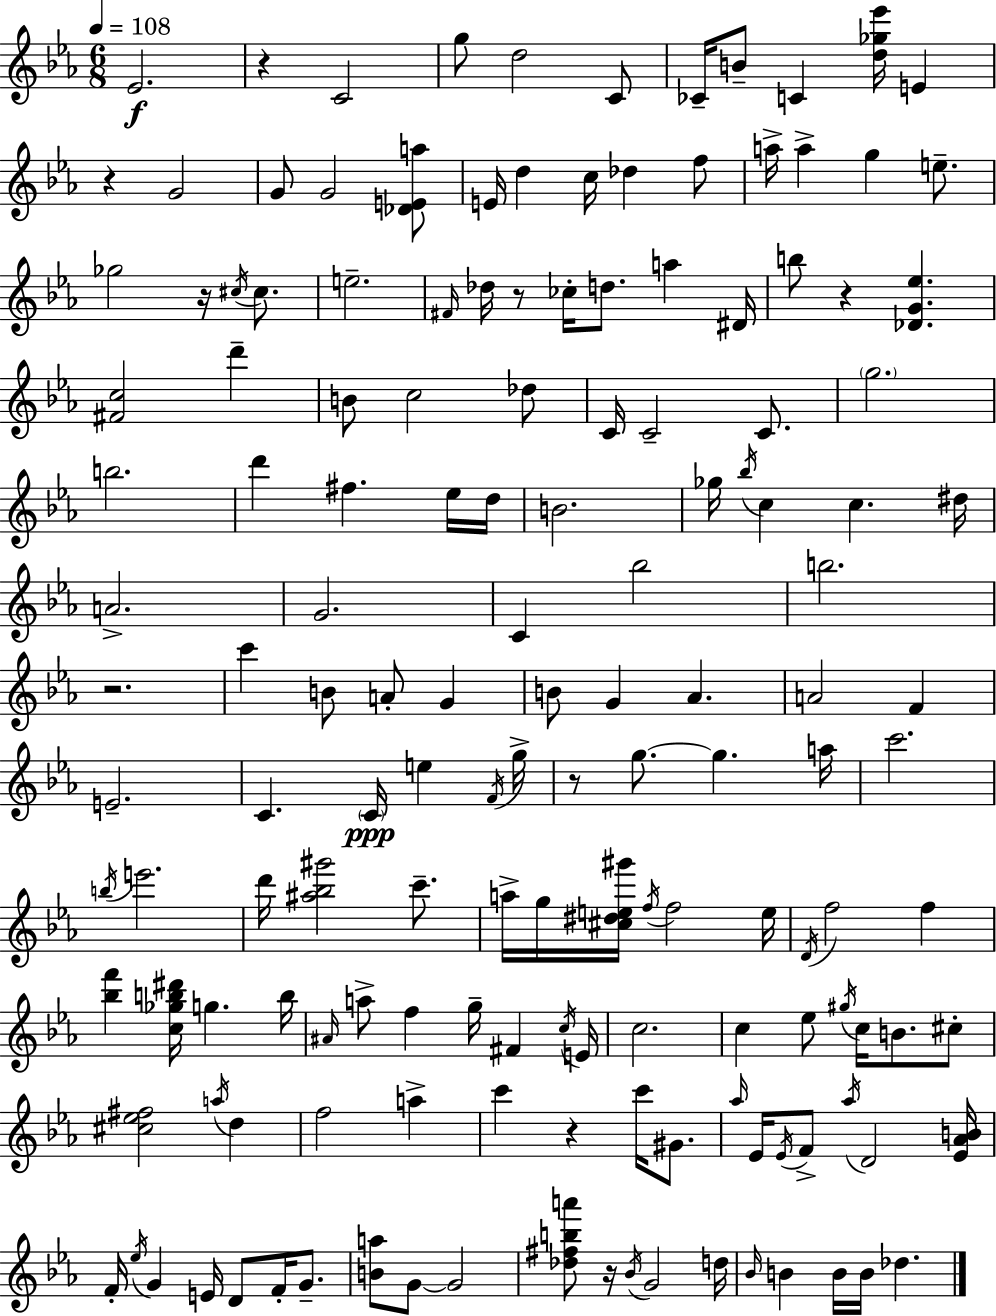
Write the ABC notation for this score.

X:1
T:
M:6/8
L:1/8
Q:1/4=108
K:Eb
!f!E6 | z2 C4 | g d4 C | !tenuto!_C/2 !tenuto!=B =C2 [d_ge']/2 =E2 |
z2 G4 | G G4 [_D=E=a] | =E/2 d2 c/2 _d2 f | !accent!=a/2 !accent!=a2 g2 !tenuto!=e3/2 |
_g4 z/2 {/^c/2} ^c3/2 | !tenuto!=e6 | {^F/2} _d/2 z ._c/2 =d3/2 =a2 ^D/2 | =b z2 [_DGe]3 |
[^Fc]4 !tenuto!d'2 | =B c4 _d | C/2 !tenuto!C4 C3/2 | g6 |
=b6 | d'2 ^f3 e/2 d/2 | =B6 | _g/2 {/b/2} c2 c3 ^d/2 |
!accent!=A6 | G6 | C2 b4 | =b6 |
z6 | c'2 =B .=A G2 | =B G2 A3 | =A4 F2 |
!tenuto!=E6 | C3 !ppp!C/2 =e2 {/F/2} !accent!g/2 | z g3/2- g3 =a/2 | c'6 |
{/=b/2} =e'6 | d'/2 [^ab^g']4 !tenuto!c'3/2 | !accent!=a/2 g/2 [^c^d=e^g']/2 {/f/2} f4 =e/2 | {/D/2} f4 f2 |
[bf']2 [c_g=b^d']/2 =g3 =b/2 | {^A/2} !accent!=a f2 !tenuto!g/2 ^F2 {/c/2} =E/2 | c6 | c2 e {/^g/2} c/2 =B3/2 .^c |
[^ce^f]4 {/=a/2} d2 | f4 !accent!=a2 | c'2 z2 c'/2 ^G3/2 | {a/2} E/2 {/E/2} !accent!F {/a/2} D4 [EA=B]/2 |
.F/2 {/e/2} G2 =E/2 D .F/2 !tenuto!G3/2 | [=B=a] G- G4 | [_d^f=b=a'] z/2 {/_B/2} G4 =d/2 | {B/2} =B2 =B/2 =B/2 _d3 |]